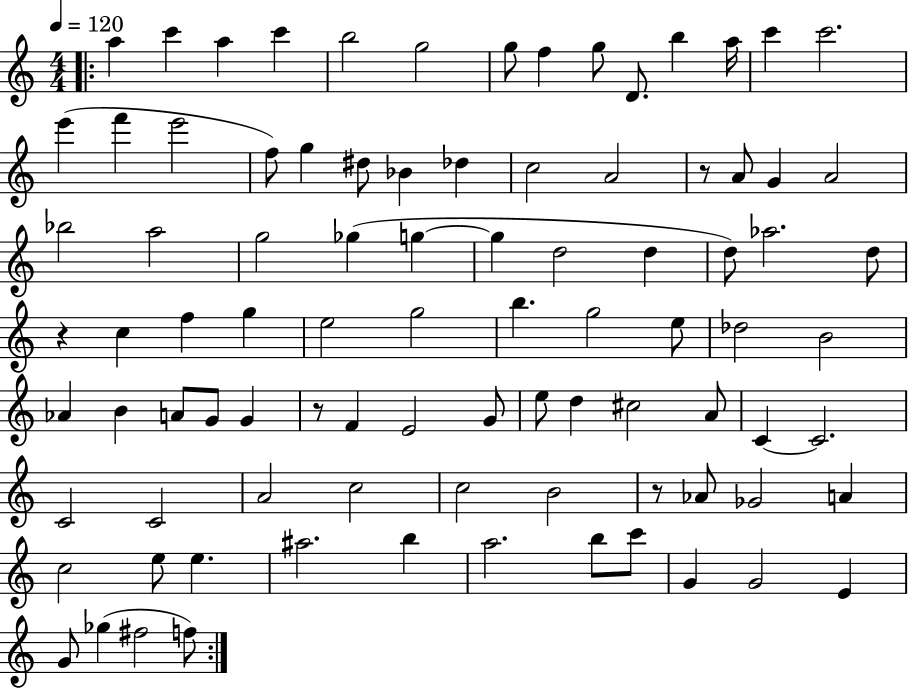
A5/q C6/q A5/q C6/q B5/h G5/h G5/e F5/q G5/e D4/e. B5/q A5/s C6/q C6/h. E6/q F6/q E6/h F5/e G5/q D#5/e Bb4/q Db5/q C5/h A4/h R/e A4/e G4/q A4/h Bb5/h A5/h G5/h Gb5/q G5/q G5/q D5/h D5/q D5/e Ab5/h. D5/e R/q C5/q F5/q G5/q E5/h G5/h B5/q. G5/h E5/e Db5/h B4/h Ab4/q B4/q A4/e G4/e G4/q R/e F4/q E4/h G4/e E5/e D5/q C#5/h A4/e C4/q C4/h. C4/h C4/h A4/h C5/h C5/h B4/h R/e Ab4/e Gb4/h A4/q C5/h E5/e E5/q. A#5/h. B5/q A5/h. B5/e C6/e G4/q G4/h E4/q G4/e Gb5/q F#5/h F5/e